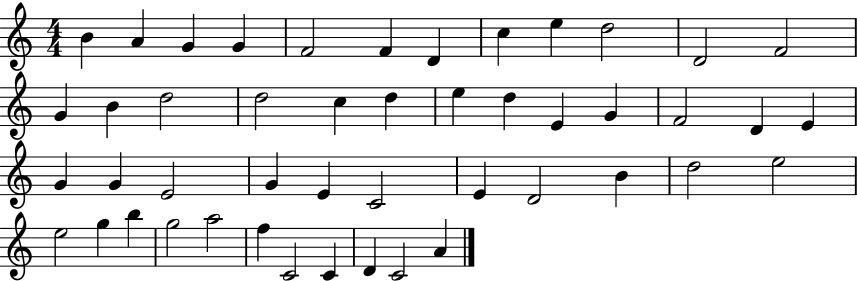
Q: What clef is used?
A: treble